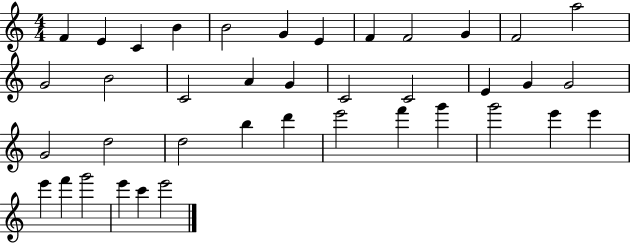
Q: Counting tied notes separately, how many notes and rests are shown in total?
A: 39